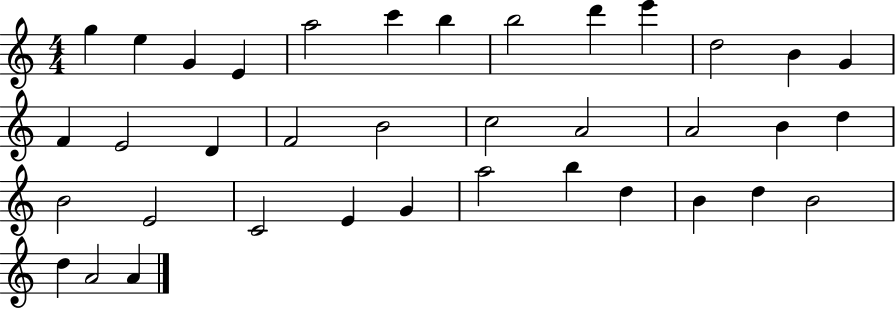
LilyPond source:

{
  \clef treble
  \numericTimeSignature
  \time 4/4
  \key c \major
  g''4 e''4 g'4 e'4 | a''2 c'''4 b''4 | b''2 d'''4 e'''4 | d''2 b'4 g'4 | \break f'4 e'2 d'4 | f'2 b'2 | c''2 a'2 | a'2 b'4 d''4 | \break b'2 e'2 | c'2 e'4 g'4 | a''2 b''4 d''4 | b'4 d''4 b'2 | \break d''4 a'2 a'4 | \bar "|."
}